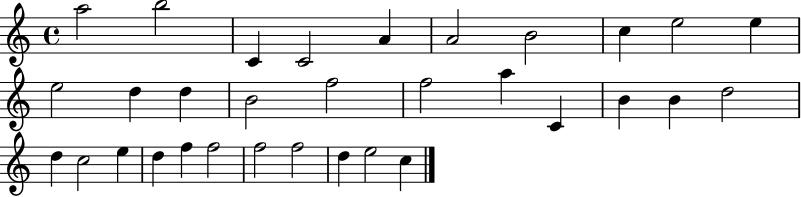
A5/h B5/h C4/q C4/h A4/q A4/h B4/h C5/q E5/h E5/q E5/h D5/q D5/q B4/h F5/h F5/h A5/q C4/q B4/q B4/q D5/h D5/q C5/h E5/q D5/q F5/q F5/h F5/h F5/h D5/q E5/h C5/q